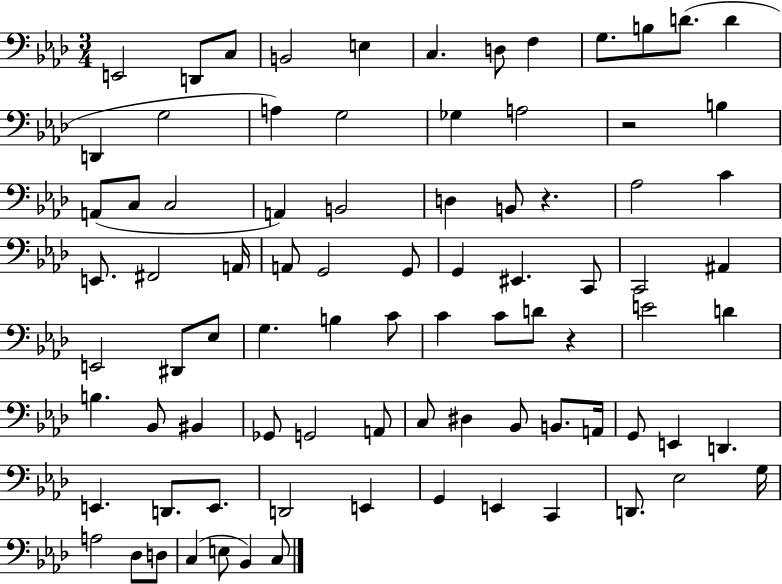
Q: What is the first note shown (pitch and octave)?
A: E2